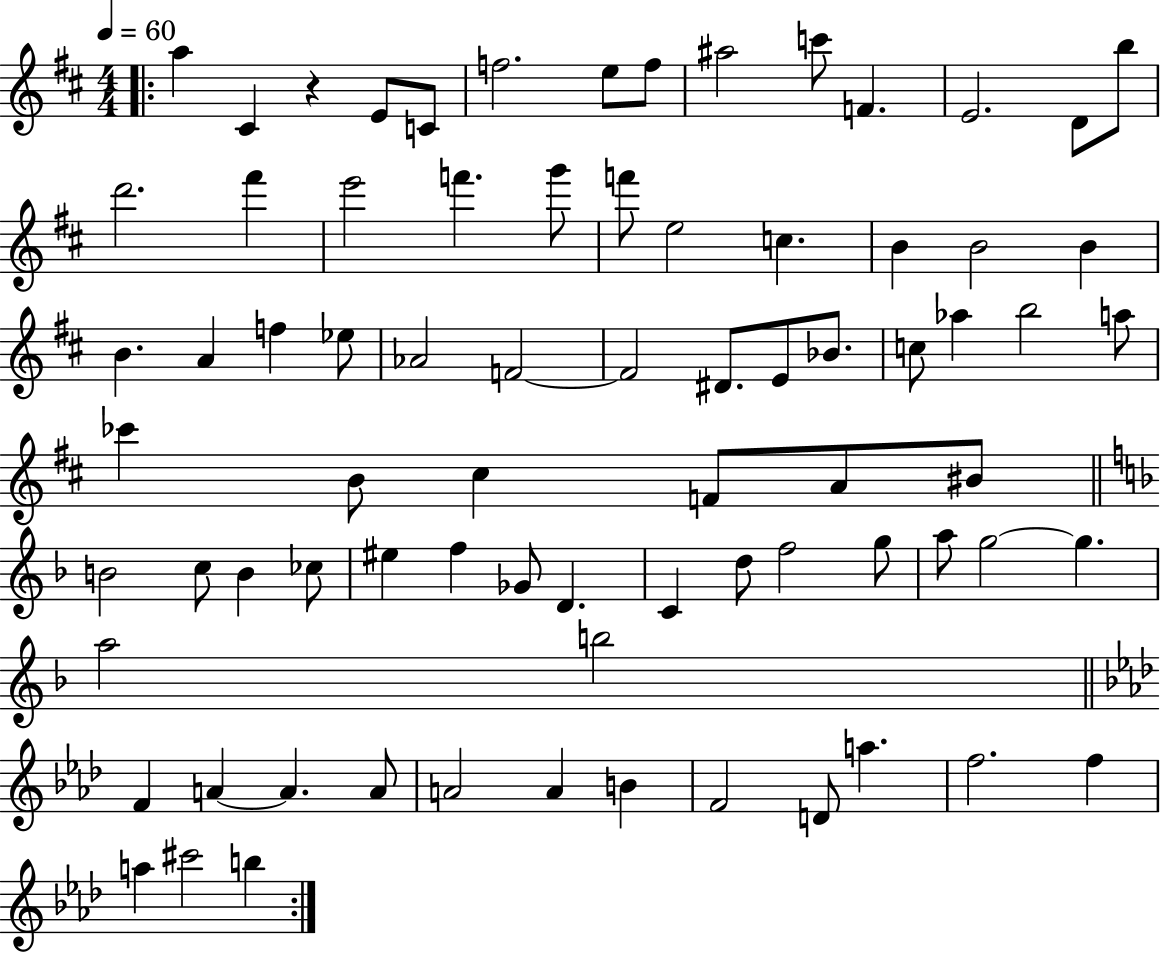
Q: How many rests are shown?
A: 1